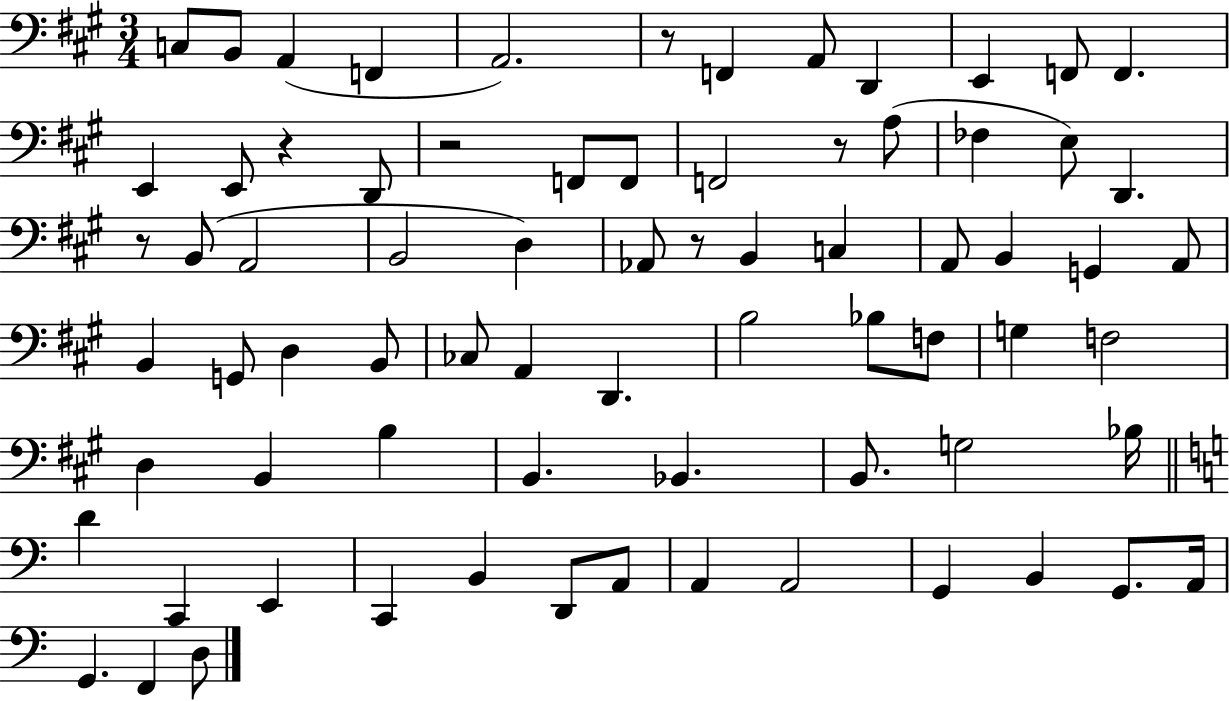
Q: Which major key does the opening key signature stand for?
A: A major